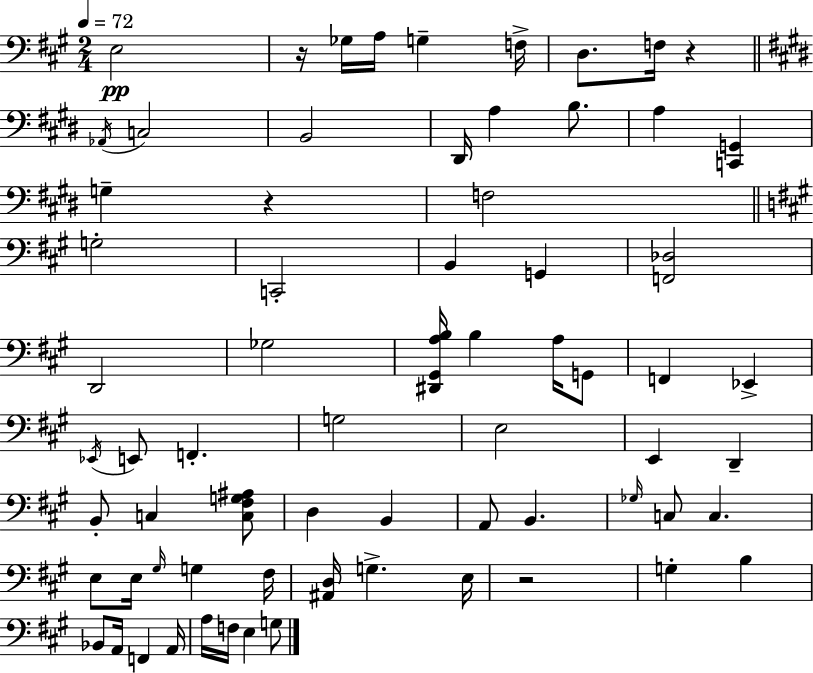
{
  \clef bass
  \numericTimeSignature
  \time 2/4
  \key a \major
  \tempo 4 = 72
  e2\pp | r16 ges16 a16 g4-- f16-> | d8. f16 r4 | \bar "||" \break \key e \major \acciaccatura { aes,16 } c2 | b,2 | dis,16 a4 b8. | a4 <c, g,>4 | \break g4-- r4 | f2 | \bar "||" \break \key a \major g2-. | c,2-. | b,4 g,4 | <f, des>2 | \break d,2 | ges2 | <dis, gis, a b>16 b4 a16 g,8 | f,4 ees,4-> | \break \acciaccatura { ees,16 } e,8 f,4.-. | g2 | e2 | e,4 d,4-- | \break b,8-. c4 <c fis g ais>8 | d4 b,4 | a,8 b,4. | \grace { ges16 } c8 c4. | \break e8 e16 \grace { gis16 } g4 fis16 | <ais, d>16 g4.-> e16 | r2 | g4-. b4 | \break bes,8 a,16 f,4 a,16 | a16 f16 e4 g8 | \bar "|."
}